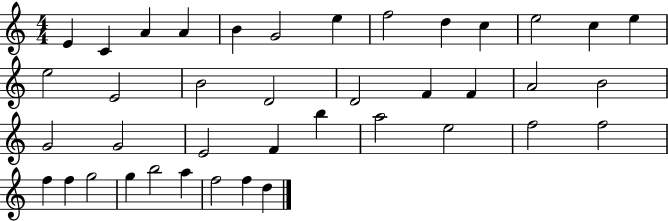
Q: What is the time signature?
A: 4/4